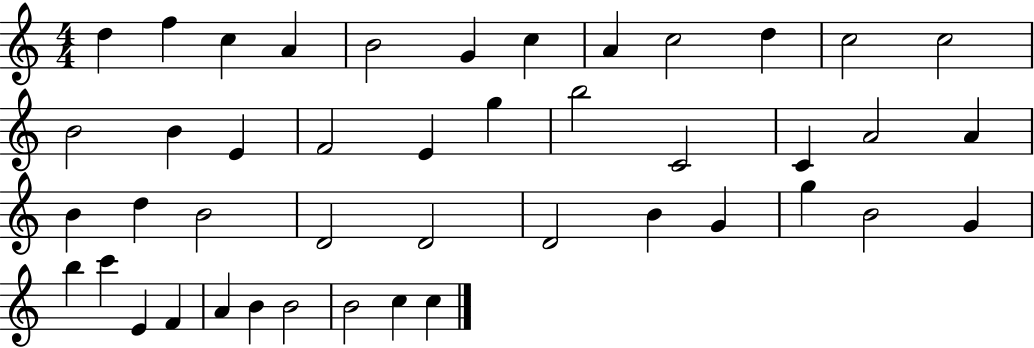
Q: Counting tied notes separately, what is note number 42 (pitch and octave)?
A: B4